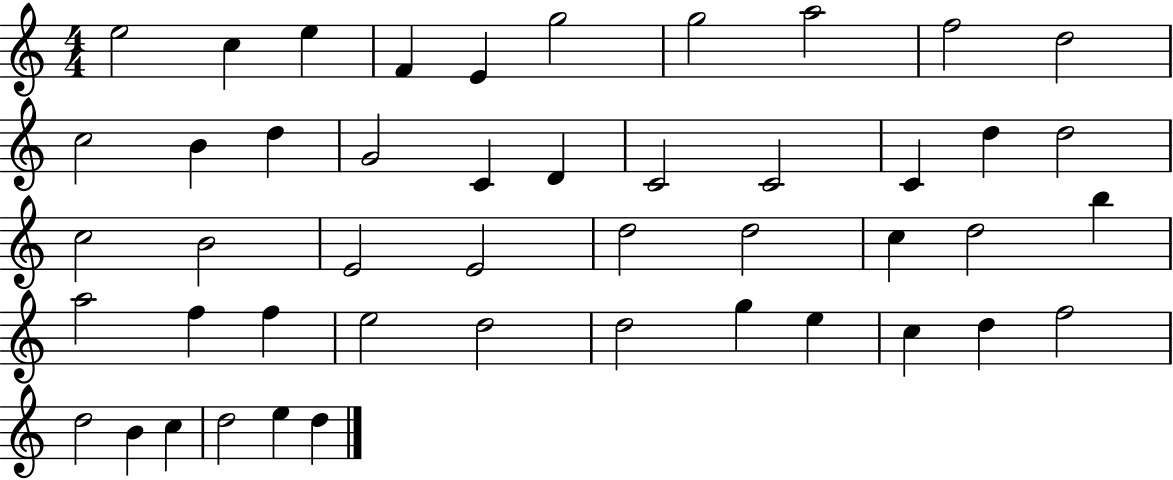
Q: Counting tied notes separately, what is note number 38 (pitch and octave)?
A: E5